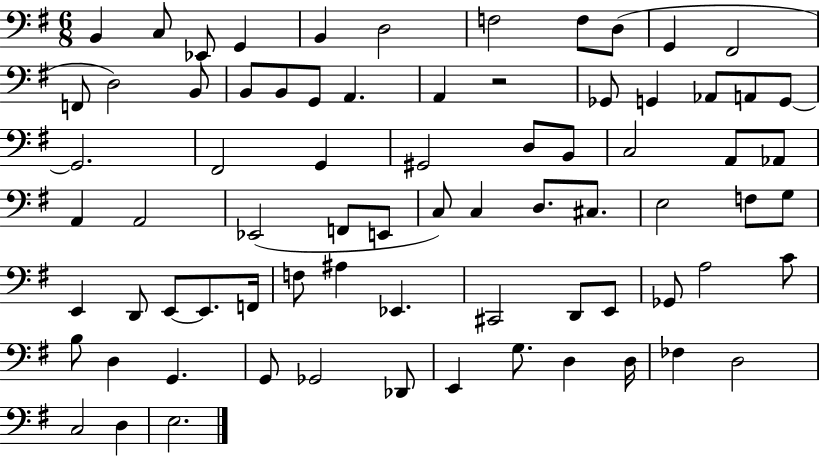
B2/q C3/e Eb2/e G2/q B2/q D3/h F3/h F3/e D3/e G2/q F#2/h F2/e D3/h B2/e B2/e B2/e G2/e A2/q. A2/q R/h Gb2/e G2/q Ab2/e A2/e G2/e G2/h. F#2/h G2/q G#2/h D3/e B2/e C3/h A2/e Ab2/e A2/q A2/h Eb2/h F2/e E2/e C3/e C3/q D3/e. C#3/e. E3/h F3/e G3/e E2/q D2/e E2/e E2/e. F2/s F3/e A#3/q Eb2/q. C#2/h D2/e E2/e Gb2/e A3/h C4/e B3/e D3/q G2/q. G2/e Gb2/h Db2/e E2/q G3/e. D3/q D3/s Fb3/q D3/h C3/h D3/q E3/h.